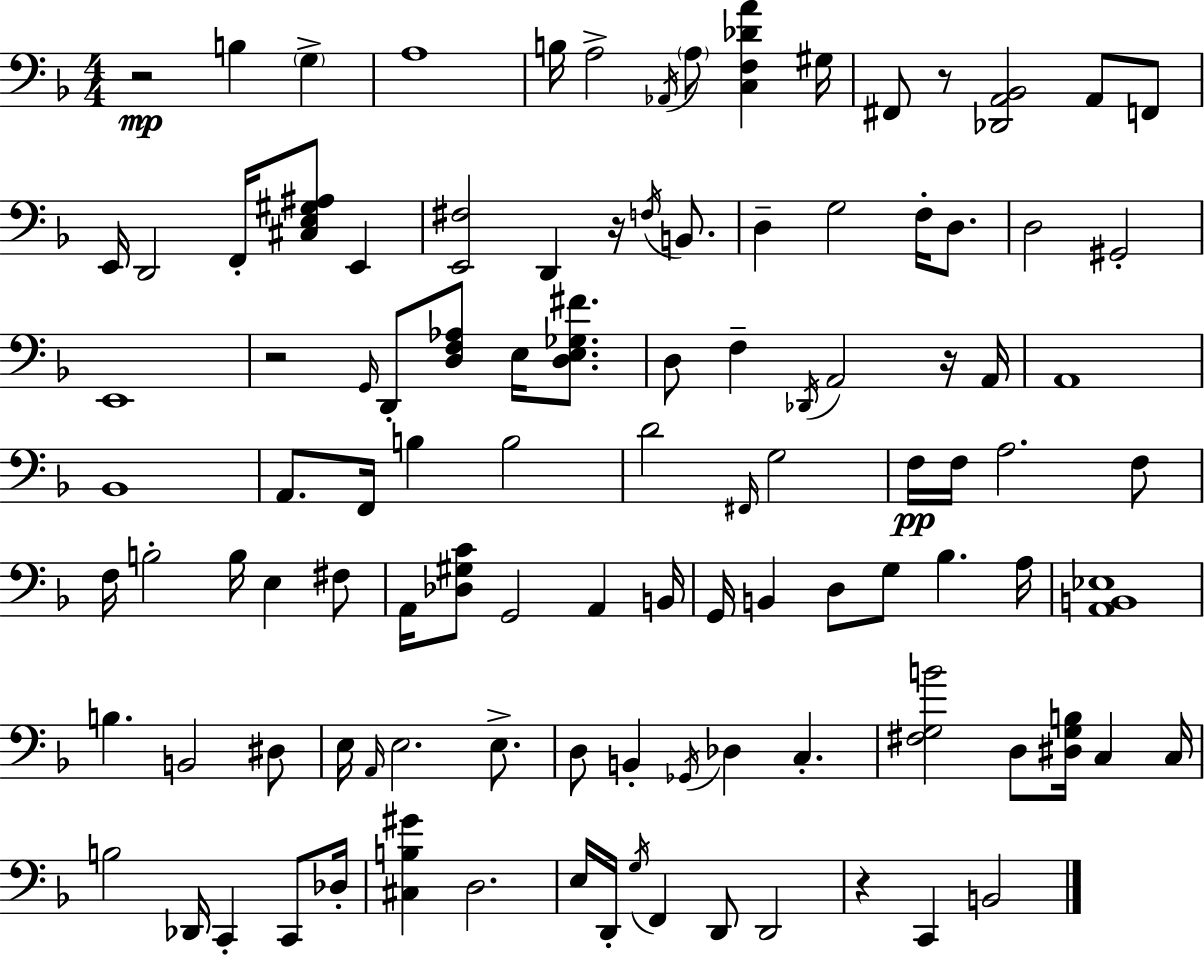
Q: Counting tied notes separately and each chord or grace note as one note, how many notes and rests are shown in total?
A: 107